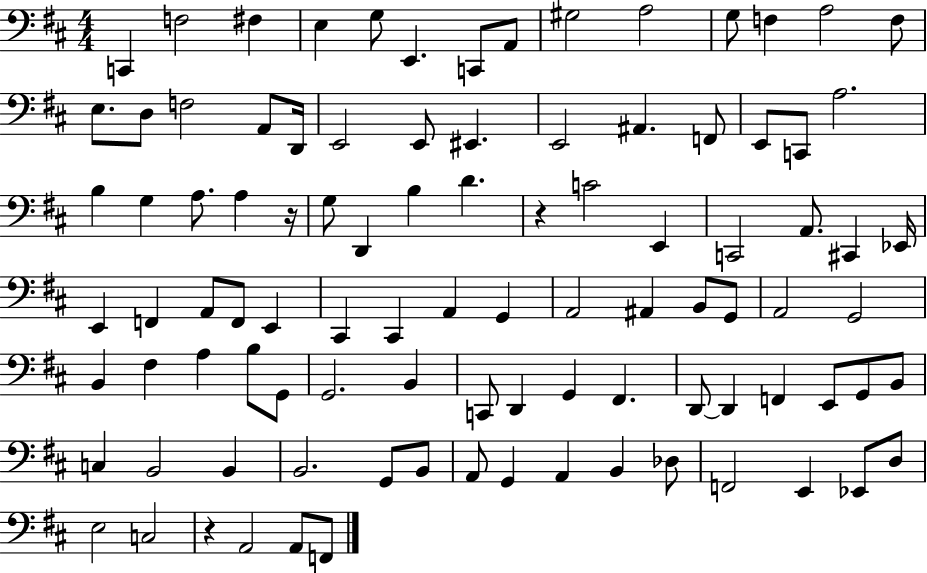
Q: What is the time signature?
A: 4/4